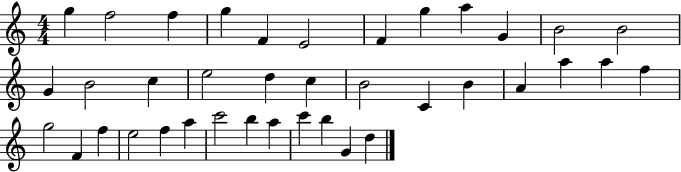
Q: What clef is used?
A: treble